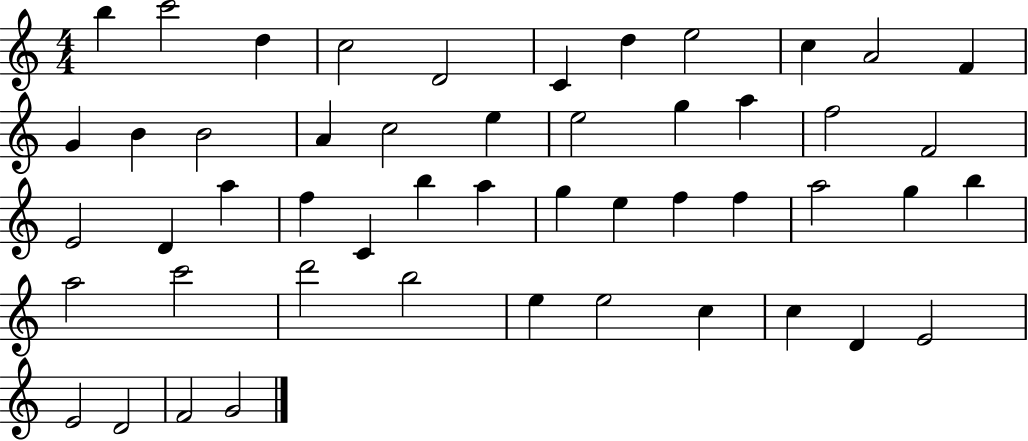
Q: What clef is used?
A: treble